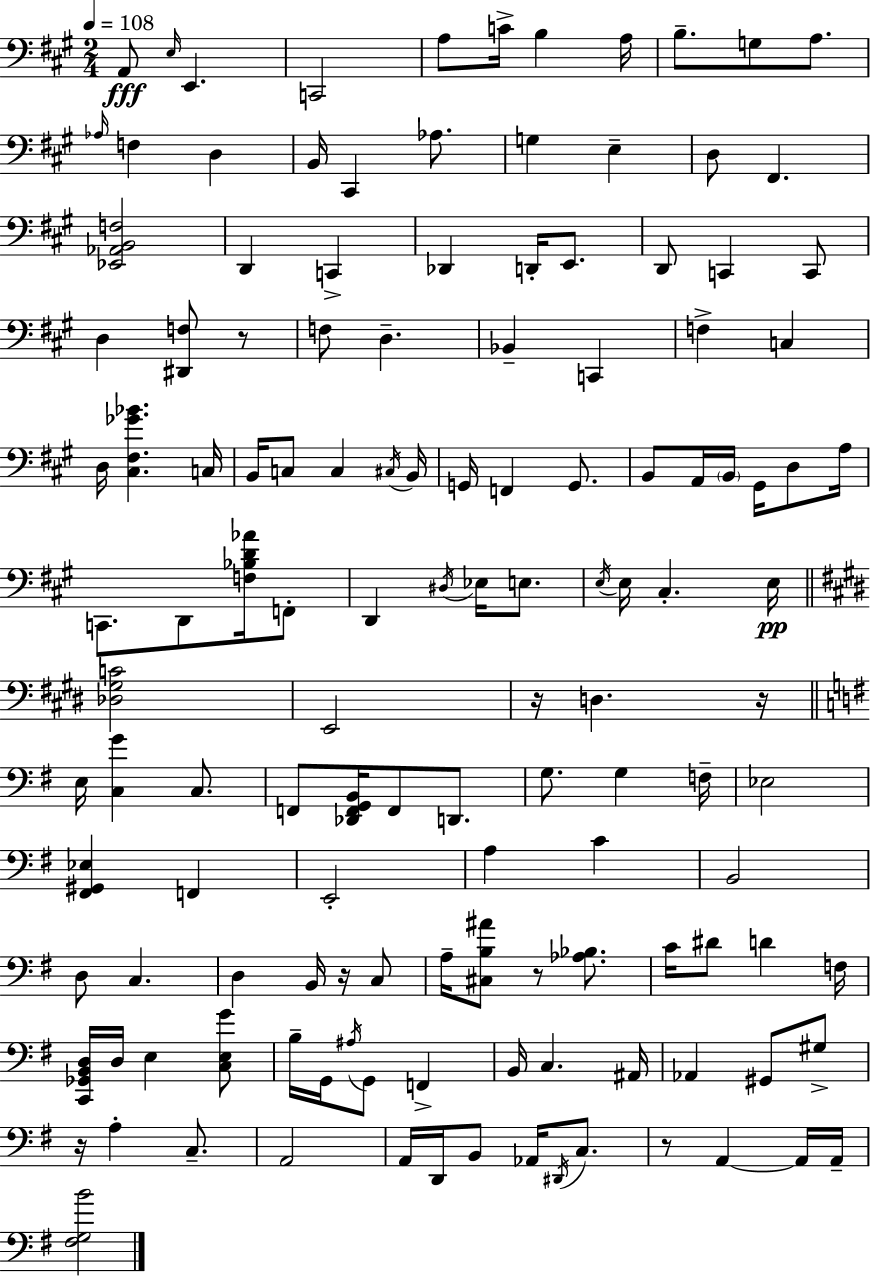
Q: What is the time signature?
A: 2/4